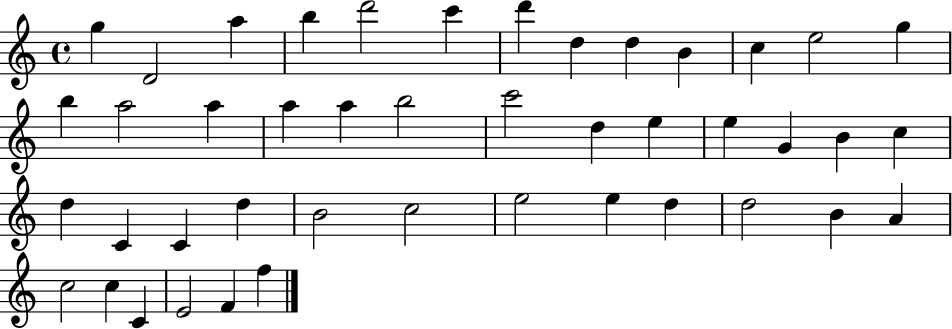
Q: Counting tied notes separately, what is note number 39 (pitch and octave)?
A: C5